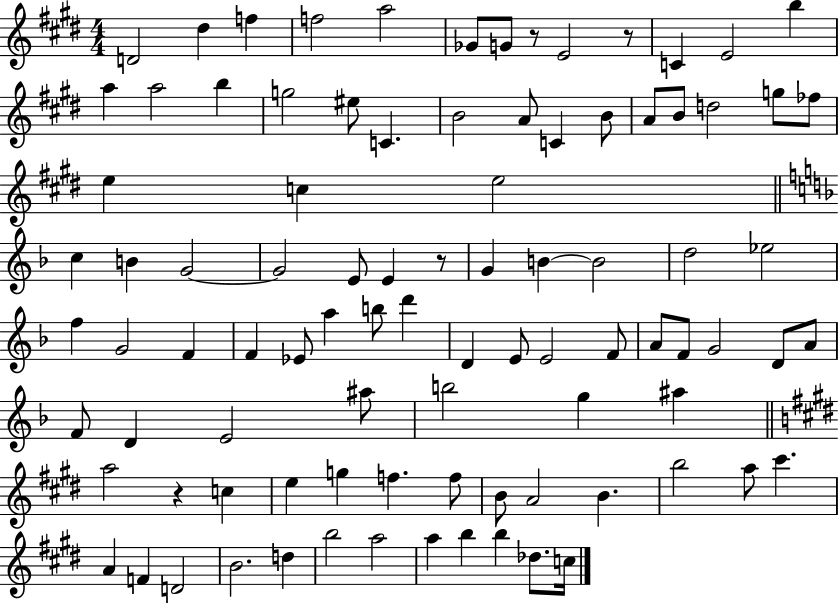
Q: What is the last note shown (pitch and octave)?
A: C5